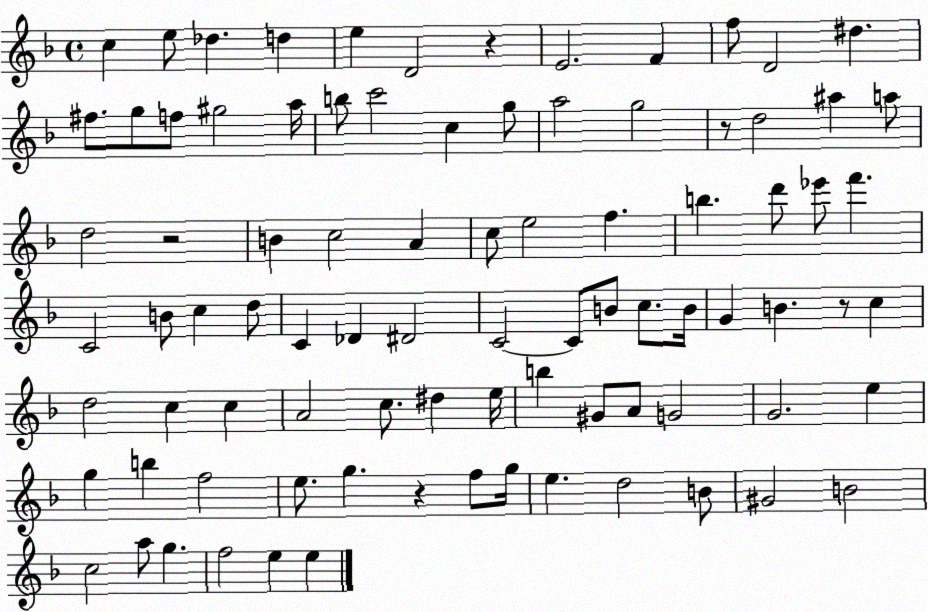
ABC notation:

X:1
T:
M:C
L:1/8
K:F
c2 e _d3 =d2 | e2 D4 z2 | E6 F2 | f D4 ^d3 |
^f3/2 g =f ^g4 a/2 | =b c'4 c2 g | a4 g4 | z d4 ^a2 =a |
d4 z4 | =B2 c4 A2 | c e4 f3 | =b3 d' _e' f'3 |
C4 =B c2 d | C2 _D2 ^D4 | C4- C =B c3/2 =B/2 | G2 =B3 z c2 |
d4 c2 c2 | A4 c3/2 ^d2 e/2 | =b2 ^G A =G4 | G6 e2 |
g2 =b2 f4 | e3/2 g3 z2 f g/2 | e3 d4 =B | ^G4 =B4 |
c4 a g3 | f4 e2 e2 |]